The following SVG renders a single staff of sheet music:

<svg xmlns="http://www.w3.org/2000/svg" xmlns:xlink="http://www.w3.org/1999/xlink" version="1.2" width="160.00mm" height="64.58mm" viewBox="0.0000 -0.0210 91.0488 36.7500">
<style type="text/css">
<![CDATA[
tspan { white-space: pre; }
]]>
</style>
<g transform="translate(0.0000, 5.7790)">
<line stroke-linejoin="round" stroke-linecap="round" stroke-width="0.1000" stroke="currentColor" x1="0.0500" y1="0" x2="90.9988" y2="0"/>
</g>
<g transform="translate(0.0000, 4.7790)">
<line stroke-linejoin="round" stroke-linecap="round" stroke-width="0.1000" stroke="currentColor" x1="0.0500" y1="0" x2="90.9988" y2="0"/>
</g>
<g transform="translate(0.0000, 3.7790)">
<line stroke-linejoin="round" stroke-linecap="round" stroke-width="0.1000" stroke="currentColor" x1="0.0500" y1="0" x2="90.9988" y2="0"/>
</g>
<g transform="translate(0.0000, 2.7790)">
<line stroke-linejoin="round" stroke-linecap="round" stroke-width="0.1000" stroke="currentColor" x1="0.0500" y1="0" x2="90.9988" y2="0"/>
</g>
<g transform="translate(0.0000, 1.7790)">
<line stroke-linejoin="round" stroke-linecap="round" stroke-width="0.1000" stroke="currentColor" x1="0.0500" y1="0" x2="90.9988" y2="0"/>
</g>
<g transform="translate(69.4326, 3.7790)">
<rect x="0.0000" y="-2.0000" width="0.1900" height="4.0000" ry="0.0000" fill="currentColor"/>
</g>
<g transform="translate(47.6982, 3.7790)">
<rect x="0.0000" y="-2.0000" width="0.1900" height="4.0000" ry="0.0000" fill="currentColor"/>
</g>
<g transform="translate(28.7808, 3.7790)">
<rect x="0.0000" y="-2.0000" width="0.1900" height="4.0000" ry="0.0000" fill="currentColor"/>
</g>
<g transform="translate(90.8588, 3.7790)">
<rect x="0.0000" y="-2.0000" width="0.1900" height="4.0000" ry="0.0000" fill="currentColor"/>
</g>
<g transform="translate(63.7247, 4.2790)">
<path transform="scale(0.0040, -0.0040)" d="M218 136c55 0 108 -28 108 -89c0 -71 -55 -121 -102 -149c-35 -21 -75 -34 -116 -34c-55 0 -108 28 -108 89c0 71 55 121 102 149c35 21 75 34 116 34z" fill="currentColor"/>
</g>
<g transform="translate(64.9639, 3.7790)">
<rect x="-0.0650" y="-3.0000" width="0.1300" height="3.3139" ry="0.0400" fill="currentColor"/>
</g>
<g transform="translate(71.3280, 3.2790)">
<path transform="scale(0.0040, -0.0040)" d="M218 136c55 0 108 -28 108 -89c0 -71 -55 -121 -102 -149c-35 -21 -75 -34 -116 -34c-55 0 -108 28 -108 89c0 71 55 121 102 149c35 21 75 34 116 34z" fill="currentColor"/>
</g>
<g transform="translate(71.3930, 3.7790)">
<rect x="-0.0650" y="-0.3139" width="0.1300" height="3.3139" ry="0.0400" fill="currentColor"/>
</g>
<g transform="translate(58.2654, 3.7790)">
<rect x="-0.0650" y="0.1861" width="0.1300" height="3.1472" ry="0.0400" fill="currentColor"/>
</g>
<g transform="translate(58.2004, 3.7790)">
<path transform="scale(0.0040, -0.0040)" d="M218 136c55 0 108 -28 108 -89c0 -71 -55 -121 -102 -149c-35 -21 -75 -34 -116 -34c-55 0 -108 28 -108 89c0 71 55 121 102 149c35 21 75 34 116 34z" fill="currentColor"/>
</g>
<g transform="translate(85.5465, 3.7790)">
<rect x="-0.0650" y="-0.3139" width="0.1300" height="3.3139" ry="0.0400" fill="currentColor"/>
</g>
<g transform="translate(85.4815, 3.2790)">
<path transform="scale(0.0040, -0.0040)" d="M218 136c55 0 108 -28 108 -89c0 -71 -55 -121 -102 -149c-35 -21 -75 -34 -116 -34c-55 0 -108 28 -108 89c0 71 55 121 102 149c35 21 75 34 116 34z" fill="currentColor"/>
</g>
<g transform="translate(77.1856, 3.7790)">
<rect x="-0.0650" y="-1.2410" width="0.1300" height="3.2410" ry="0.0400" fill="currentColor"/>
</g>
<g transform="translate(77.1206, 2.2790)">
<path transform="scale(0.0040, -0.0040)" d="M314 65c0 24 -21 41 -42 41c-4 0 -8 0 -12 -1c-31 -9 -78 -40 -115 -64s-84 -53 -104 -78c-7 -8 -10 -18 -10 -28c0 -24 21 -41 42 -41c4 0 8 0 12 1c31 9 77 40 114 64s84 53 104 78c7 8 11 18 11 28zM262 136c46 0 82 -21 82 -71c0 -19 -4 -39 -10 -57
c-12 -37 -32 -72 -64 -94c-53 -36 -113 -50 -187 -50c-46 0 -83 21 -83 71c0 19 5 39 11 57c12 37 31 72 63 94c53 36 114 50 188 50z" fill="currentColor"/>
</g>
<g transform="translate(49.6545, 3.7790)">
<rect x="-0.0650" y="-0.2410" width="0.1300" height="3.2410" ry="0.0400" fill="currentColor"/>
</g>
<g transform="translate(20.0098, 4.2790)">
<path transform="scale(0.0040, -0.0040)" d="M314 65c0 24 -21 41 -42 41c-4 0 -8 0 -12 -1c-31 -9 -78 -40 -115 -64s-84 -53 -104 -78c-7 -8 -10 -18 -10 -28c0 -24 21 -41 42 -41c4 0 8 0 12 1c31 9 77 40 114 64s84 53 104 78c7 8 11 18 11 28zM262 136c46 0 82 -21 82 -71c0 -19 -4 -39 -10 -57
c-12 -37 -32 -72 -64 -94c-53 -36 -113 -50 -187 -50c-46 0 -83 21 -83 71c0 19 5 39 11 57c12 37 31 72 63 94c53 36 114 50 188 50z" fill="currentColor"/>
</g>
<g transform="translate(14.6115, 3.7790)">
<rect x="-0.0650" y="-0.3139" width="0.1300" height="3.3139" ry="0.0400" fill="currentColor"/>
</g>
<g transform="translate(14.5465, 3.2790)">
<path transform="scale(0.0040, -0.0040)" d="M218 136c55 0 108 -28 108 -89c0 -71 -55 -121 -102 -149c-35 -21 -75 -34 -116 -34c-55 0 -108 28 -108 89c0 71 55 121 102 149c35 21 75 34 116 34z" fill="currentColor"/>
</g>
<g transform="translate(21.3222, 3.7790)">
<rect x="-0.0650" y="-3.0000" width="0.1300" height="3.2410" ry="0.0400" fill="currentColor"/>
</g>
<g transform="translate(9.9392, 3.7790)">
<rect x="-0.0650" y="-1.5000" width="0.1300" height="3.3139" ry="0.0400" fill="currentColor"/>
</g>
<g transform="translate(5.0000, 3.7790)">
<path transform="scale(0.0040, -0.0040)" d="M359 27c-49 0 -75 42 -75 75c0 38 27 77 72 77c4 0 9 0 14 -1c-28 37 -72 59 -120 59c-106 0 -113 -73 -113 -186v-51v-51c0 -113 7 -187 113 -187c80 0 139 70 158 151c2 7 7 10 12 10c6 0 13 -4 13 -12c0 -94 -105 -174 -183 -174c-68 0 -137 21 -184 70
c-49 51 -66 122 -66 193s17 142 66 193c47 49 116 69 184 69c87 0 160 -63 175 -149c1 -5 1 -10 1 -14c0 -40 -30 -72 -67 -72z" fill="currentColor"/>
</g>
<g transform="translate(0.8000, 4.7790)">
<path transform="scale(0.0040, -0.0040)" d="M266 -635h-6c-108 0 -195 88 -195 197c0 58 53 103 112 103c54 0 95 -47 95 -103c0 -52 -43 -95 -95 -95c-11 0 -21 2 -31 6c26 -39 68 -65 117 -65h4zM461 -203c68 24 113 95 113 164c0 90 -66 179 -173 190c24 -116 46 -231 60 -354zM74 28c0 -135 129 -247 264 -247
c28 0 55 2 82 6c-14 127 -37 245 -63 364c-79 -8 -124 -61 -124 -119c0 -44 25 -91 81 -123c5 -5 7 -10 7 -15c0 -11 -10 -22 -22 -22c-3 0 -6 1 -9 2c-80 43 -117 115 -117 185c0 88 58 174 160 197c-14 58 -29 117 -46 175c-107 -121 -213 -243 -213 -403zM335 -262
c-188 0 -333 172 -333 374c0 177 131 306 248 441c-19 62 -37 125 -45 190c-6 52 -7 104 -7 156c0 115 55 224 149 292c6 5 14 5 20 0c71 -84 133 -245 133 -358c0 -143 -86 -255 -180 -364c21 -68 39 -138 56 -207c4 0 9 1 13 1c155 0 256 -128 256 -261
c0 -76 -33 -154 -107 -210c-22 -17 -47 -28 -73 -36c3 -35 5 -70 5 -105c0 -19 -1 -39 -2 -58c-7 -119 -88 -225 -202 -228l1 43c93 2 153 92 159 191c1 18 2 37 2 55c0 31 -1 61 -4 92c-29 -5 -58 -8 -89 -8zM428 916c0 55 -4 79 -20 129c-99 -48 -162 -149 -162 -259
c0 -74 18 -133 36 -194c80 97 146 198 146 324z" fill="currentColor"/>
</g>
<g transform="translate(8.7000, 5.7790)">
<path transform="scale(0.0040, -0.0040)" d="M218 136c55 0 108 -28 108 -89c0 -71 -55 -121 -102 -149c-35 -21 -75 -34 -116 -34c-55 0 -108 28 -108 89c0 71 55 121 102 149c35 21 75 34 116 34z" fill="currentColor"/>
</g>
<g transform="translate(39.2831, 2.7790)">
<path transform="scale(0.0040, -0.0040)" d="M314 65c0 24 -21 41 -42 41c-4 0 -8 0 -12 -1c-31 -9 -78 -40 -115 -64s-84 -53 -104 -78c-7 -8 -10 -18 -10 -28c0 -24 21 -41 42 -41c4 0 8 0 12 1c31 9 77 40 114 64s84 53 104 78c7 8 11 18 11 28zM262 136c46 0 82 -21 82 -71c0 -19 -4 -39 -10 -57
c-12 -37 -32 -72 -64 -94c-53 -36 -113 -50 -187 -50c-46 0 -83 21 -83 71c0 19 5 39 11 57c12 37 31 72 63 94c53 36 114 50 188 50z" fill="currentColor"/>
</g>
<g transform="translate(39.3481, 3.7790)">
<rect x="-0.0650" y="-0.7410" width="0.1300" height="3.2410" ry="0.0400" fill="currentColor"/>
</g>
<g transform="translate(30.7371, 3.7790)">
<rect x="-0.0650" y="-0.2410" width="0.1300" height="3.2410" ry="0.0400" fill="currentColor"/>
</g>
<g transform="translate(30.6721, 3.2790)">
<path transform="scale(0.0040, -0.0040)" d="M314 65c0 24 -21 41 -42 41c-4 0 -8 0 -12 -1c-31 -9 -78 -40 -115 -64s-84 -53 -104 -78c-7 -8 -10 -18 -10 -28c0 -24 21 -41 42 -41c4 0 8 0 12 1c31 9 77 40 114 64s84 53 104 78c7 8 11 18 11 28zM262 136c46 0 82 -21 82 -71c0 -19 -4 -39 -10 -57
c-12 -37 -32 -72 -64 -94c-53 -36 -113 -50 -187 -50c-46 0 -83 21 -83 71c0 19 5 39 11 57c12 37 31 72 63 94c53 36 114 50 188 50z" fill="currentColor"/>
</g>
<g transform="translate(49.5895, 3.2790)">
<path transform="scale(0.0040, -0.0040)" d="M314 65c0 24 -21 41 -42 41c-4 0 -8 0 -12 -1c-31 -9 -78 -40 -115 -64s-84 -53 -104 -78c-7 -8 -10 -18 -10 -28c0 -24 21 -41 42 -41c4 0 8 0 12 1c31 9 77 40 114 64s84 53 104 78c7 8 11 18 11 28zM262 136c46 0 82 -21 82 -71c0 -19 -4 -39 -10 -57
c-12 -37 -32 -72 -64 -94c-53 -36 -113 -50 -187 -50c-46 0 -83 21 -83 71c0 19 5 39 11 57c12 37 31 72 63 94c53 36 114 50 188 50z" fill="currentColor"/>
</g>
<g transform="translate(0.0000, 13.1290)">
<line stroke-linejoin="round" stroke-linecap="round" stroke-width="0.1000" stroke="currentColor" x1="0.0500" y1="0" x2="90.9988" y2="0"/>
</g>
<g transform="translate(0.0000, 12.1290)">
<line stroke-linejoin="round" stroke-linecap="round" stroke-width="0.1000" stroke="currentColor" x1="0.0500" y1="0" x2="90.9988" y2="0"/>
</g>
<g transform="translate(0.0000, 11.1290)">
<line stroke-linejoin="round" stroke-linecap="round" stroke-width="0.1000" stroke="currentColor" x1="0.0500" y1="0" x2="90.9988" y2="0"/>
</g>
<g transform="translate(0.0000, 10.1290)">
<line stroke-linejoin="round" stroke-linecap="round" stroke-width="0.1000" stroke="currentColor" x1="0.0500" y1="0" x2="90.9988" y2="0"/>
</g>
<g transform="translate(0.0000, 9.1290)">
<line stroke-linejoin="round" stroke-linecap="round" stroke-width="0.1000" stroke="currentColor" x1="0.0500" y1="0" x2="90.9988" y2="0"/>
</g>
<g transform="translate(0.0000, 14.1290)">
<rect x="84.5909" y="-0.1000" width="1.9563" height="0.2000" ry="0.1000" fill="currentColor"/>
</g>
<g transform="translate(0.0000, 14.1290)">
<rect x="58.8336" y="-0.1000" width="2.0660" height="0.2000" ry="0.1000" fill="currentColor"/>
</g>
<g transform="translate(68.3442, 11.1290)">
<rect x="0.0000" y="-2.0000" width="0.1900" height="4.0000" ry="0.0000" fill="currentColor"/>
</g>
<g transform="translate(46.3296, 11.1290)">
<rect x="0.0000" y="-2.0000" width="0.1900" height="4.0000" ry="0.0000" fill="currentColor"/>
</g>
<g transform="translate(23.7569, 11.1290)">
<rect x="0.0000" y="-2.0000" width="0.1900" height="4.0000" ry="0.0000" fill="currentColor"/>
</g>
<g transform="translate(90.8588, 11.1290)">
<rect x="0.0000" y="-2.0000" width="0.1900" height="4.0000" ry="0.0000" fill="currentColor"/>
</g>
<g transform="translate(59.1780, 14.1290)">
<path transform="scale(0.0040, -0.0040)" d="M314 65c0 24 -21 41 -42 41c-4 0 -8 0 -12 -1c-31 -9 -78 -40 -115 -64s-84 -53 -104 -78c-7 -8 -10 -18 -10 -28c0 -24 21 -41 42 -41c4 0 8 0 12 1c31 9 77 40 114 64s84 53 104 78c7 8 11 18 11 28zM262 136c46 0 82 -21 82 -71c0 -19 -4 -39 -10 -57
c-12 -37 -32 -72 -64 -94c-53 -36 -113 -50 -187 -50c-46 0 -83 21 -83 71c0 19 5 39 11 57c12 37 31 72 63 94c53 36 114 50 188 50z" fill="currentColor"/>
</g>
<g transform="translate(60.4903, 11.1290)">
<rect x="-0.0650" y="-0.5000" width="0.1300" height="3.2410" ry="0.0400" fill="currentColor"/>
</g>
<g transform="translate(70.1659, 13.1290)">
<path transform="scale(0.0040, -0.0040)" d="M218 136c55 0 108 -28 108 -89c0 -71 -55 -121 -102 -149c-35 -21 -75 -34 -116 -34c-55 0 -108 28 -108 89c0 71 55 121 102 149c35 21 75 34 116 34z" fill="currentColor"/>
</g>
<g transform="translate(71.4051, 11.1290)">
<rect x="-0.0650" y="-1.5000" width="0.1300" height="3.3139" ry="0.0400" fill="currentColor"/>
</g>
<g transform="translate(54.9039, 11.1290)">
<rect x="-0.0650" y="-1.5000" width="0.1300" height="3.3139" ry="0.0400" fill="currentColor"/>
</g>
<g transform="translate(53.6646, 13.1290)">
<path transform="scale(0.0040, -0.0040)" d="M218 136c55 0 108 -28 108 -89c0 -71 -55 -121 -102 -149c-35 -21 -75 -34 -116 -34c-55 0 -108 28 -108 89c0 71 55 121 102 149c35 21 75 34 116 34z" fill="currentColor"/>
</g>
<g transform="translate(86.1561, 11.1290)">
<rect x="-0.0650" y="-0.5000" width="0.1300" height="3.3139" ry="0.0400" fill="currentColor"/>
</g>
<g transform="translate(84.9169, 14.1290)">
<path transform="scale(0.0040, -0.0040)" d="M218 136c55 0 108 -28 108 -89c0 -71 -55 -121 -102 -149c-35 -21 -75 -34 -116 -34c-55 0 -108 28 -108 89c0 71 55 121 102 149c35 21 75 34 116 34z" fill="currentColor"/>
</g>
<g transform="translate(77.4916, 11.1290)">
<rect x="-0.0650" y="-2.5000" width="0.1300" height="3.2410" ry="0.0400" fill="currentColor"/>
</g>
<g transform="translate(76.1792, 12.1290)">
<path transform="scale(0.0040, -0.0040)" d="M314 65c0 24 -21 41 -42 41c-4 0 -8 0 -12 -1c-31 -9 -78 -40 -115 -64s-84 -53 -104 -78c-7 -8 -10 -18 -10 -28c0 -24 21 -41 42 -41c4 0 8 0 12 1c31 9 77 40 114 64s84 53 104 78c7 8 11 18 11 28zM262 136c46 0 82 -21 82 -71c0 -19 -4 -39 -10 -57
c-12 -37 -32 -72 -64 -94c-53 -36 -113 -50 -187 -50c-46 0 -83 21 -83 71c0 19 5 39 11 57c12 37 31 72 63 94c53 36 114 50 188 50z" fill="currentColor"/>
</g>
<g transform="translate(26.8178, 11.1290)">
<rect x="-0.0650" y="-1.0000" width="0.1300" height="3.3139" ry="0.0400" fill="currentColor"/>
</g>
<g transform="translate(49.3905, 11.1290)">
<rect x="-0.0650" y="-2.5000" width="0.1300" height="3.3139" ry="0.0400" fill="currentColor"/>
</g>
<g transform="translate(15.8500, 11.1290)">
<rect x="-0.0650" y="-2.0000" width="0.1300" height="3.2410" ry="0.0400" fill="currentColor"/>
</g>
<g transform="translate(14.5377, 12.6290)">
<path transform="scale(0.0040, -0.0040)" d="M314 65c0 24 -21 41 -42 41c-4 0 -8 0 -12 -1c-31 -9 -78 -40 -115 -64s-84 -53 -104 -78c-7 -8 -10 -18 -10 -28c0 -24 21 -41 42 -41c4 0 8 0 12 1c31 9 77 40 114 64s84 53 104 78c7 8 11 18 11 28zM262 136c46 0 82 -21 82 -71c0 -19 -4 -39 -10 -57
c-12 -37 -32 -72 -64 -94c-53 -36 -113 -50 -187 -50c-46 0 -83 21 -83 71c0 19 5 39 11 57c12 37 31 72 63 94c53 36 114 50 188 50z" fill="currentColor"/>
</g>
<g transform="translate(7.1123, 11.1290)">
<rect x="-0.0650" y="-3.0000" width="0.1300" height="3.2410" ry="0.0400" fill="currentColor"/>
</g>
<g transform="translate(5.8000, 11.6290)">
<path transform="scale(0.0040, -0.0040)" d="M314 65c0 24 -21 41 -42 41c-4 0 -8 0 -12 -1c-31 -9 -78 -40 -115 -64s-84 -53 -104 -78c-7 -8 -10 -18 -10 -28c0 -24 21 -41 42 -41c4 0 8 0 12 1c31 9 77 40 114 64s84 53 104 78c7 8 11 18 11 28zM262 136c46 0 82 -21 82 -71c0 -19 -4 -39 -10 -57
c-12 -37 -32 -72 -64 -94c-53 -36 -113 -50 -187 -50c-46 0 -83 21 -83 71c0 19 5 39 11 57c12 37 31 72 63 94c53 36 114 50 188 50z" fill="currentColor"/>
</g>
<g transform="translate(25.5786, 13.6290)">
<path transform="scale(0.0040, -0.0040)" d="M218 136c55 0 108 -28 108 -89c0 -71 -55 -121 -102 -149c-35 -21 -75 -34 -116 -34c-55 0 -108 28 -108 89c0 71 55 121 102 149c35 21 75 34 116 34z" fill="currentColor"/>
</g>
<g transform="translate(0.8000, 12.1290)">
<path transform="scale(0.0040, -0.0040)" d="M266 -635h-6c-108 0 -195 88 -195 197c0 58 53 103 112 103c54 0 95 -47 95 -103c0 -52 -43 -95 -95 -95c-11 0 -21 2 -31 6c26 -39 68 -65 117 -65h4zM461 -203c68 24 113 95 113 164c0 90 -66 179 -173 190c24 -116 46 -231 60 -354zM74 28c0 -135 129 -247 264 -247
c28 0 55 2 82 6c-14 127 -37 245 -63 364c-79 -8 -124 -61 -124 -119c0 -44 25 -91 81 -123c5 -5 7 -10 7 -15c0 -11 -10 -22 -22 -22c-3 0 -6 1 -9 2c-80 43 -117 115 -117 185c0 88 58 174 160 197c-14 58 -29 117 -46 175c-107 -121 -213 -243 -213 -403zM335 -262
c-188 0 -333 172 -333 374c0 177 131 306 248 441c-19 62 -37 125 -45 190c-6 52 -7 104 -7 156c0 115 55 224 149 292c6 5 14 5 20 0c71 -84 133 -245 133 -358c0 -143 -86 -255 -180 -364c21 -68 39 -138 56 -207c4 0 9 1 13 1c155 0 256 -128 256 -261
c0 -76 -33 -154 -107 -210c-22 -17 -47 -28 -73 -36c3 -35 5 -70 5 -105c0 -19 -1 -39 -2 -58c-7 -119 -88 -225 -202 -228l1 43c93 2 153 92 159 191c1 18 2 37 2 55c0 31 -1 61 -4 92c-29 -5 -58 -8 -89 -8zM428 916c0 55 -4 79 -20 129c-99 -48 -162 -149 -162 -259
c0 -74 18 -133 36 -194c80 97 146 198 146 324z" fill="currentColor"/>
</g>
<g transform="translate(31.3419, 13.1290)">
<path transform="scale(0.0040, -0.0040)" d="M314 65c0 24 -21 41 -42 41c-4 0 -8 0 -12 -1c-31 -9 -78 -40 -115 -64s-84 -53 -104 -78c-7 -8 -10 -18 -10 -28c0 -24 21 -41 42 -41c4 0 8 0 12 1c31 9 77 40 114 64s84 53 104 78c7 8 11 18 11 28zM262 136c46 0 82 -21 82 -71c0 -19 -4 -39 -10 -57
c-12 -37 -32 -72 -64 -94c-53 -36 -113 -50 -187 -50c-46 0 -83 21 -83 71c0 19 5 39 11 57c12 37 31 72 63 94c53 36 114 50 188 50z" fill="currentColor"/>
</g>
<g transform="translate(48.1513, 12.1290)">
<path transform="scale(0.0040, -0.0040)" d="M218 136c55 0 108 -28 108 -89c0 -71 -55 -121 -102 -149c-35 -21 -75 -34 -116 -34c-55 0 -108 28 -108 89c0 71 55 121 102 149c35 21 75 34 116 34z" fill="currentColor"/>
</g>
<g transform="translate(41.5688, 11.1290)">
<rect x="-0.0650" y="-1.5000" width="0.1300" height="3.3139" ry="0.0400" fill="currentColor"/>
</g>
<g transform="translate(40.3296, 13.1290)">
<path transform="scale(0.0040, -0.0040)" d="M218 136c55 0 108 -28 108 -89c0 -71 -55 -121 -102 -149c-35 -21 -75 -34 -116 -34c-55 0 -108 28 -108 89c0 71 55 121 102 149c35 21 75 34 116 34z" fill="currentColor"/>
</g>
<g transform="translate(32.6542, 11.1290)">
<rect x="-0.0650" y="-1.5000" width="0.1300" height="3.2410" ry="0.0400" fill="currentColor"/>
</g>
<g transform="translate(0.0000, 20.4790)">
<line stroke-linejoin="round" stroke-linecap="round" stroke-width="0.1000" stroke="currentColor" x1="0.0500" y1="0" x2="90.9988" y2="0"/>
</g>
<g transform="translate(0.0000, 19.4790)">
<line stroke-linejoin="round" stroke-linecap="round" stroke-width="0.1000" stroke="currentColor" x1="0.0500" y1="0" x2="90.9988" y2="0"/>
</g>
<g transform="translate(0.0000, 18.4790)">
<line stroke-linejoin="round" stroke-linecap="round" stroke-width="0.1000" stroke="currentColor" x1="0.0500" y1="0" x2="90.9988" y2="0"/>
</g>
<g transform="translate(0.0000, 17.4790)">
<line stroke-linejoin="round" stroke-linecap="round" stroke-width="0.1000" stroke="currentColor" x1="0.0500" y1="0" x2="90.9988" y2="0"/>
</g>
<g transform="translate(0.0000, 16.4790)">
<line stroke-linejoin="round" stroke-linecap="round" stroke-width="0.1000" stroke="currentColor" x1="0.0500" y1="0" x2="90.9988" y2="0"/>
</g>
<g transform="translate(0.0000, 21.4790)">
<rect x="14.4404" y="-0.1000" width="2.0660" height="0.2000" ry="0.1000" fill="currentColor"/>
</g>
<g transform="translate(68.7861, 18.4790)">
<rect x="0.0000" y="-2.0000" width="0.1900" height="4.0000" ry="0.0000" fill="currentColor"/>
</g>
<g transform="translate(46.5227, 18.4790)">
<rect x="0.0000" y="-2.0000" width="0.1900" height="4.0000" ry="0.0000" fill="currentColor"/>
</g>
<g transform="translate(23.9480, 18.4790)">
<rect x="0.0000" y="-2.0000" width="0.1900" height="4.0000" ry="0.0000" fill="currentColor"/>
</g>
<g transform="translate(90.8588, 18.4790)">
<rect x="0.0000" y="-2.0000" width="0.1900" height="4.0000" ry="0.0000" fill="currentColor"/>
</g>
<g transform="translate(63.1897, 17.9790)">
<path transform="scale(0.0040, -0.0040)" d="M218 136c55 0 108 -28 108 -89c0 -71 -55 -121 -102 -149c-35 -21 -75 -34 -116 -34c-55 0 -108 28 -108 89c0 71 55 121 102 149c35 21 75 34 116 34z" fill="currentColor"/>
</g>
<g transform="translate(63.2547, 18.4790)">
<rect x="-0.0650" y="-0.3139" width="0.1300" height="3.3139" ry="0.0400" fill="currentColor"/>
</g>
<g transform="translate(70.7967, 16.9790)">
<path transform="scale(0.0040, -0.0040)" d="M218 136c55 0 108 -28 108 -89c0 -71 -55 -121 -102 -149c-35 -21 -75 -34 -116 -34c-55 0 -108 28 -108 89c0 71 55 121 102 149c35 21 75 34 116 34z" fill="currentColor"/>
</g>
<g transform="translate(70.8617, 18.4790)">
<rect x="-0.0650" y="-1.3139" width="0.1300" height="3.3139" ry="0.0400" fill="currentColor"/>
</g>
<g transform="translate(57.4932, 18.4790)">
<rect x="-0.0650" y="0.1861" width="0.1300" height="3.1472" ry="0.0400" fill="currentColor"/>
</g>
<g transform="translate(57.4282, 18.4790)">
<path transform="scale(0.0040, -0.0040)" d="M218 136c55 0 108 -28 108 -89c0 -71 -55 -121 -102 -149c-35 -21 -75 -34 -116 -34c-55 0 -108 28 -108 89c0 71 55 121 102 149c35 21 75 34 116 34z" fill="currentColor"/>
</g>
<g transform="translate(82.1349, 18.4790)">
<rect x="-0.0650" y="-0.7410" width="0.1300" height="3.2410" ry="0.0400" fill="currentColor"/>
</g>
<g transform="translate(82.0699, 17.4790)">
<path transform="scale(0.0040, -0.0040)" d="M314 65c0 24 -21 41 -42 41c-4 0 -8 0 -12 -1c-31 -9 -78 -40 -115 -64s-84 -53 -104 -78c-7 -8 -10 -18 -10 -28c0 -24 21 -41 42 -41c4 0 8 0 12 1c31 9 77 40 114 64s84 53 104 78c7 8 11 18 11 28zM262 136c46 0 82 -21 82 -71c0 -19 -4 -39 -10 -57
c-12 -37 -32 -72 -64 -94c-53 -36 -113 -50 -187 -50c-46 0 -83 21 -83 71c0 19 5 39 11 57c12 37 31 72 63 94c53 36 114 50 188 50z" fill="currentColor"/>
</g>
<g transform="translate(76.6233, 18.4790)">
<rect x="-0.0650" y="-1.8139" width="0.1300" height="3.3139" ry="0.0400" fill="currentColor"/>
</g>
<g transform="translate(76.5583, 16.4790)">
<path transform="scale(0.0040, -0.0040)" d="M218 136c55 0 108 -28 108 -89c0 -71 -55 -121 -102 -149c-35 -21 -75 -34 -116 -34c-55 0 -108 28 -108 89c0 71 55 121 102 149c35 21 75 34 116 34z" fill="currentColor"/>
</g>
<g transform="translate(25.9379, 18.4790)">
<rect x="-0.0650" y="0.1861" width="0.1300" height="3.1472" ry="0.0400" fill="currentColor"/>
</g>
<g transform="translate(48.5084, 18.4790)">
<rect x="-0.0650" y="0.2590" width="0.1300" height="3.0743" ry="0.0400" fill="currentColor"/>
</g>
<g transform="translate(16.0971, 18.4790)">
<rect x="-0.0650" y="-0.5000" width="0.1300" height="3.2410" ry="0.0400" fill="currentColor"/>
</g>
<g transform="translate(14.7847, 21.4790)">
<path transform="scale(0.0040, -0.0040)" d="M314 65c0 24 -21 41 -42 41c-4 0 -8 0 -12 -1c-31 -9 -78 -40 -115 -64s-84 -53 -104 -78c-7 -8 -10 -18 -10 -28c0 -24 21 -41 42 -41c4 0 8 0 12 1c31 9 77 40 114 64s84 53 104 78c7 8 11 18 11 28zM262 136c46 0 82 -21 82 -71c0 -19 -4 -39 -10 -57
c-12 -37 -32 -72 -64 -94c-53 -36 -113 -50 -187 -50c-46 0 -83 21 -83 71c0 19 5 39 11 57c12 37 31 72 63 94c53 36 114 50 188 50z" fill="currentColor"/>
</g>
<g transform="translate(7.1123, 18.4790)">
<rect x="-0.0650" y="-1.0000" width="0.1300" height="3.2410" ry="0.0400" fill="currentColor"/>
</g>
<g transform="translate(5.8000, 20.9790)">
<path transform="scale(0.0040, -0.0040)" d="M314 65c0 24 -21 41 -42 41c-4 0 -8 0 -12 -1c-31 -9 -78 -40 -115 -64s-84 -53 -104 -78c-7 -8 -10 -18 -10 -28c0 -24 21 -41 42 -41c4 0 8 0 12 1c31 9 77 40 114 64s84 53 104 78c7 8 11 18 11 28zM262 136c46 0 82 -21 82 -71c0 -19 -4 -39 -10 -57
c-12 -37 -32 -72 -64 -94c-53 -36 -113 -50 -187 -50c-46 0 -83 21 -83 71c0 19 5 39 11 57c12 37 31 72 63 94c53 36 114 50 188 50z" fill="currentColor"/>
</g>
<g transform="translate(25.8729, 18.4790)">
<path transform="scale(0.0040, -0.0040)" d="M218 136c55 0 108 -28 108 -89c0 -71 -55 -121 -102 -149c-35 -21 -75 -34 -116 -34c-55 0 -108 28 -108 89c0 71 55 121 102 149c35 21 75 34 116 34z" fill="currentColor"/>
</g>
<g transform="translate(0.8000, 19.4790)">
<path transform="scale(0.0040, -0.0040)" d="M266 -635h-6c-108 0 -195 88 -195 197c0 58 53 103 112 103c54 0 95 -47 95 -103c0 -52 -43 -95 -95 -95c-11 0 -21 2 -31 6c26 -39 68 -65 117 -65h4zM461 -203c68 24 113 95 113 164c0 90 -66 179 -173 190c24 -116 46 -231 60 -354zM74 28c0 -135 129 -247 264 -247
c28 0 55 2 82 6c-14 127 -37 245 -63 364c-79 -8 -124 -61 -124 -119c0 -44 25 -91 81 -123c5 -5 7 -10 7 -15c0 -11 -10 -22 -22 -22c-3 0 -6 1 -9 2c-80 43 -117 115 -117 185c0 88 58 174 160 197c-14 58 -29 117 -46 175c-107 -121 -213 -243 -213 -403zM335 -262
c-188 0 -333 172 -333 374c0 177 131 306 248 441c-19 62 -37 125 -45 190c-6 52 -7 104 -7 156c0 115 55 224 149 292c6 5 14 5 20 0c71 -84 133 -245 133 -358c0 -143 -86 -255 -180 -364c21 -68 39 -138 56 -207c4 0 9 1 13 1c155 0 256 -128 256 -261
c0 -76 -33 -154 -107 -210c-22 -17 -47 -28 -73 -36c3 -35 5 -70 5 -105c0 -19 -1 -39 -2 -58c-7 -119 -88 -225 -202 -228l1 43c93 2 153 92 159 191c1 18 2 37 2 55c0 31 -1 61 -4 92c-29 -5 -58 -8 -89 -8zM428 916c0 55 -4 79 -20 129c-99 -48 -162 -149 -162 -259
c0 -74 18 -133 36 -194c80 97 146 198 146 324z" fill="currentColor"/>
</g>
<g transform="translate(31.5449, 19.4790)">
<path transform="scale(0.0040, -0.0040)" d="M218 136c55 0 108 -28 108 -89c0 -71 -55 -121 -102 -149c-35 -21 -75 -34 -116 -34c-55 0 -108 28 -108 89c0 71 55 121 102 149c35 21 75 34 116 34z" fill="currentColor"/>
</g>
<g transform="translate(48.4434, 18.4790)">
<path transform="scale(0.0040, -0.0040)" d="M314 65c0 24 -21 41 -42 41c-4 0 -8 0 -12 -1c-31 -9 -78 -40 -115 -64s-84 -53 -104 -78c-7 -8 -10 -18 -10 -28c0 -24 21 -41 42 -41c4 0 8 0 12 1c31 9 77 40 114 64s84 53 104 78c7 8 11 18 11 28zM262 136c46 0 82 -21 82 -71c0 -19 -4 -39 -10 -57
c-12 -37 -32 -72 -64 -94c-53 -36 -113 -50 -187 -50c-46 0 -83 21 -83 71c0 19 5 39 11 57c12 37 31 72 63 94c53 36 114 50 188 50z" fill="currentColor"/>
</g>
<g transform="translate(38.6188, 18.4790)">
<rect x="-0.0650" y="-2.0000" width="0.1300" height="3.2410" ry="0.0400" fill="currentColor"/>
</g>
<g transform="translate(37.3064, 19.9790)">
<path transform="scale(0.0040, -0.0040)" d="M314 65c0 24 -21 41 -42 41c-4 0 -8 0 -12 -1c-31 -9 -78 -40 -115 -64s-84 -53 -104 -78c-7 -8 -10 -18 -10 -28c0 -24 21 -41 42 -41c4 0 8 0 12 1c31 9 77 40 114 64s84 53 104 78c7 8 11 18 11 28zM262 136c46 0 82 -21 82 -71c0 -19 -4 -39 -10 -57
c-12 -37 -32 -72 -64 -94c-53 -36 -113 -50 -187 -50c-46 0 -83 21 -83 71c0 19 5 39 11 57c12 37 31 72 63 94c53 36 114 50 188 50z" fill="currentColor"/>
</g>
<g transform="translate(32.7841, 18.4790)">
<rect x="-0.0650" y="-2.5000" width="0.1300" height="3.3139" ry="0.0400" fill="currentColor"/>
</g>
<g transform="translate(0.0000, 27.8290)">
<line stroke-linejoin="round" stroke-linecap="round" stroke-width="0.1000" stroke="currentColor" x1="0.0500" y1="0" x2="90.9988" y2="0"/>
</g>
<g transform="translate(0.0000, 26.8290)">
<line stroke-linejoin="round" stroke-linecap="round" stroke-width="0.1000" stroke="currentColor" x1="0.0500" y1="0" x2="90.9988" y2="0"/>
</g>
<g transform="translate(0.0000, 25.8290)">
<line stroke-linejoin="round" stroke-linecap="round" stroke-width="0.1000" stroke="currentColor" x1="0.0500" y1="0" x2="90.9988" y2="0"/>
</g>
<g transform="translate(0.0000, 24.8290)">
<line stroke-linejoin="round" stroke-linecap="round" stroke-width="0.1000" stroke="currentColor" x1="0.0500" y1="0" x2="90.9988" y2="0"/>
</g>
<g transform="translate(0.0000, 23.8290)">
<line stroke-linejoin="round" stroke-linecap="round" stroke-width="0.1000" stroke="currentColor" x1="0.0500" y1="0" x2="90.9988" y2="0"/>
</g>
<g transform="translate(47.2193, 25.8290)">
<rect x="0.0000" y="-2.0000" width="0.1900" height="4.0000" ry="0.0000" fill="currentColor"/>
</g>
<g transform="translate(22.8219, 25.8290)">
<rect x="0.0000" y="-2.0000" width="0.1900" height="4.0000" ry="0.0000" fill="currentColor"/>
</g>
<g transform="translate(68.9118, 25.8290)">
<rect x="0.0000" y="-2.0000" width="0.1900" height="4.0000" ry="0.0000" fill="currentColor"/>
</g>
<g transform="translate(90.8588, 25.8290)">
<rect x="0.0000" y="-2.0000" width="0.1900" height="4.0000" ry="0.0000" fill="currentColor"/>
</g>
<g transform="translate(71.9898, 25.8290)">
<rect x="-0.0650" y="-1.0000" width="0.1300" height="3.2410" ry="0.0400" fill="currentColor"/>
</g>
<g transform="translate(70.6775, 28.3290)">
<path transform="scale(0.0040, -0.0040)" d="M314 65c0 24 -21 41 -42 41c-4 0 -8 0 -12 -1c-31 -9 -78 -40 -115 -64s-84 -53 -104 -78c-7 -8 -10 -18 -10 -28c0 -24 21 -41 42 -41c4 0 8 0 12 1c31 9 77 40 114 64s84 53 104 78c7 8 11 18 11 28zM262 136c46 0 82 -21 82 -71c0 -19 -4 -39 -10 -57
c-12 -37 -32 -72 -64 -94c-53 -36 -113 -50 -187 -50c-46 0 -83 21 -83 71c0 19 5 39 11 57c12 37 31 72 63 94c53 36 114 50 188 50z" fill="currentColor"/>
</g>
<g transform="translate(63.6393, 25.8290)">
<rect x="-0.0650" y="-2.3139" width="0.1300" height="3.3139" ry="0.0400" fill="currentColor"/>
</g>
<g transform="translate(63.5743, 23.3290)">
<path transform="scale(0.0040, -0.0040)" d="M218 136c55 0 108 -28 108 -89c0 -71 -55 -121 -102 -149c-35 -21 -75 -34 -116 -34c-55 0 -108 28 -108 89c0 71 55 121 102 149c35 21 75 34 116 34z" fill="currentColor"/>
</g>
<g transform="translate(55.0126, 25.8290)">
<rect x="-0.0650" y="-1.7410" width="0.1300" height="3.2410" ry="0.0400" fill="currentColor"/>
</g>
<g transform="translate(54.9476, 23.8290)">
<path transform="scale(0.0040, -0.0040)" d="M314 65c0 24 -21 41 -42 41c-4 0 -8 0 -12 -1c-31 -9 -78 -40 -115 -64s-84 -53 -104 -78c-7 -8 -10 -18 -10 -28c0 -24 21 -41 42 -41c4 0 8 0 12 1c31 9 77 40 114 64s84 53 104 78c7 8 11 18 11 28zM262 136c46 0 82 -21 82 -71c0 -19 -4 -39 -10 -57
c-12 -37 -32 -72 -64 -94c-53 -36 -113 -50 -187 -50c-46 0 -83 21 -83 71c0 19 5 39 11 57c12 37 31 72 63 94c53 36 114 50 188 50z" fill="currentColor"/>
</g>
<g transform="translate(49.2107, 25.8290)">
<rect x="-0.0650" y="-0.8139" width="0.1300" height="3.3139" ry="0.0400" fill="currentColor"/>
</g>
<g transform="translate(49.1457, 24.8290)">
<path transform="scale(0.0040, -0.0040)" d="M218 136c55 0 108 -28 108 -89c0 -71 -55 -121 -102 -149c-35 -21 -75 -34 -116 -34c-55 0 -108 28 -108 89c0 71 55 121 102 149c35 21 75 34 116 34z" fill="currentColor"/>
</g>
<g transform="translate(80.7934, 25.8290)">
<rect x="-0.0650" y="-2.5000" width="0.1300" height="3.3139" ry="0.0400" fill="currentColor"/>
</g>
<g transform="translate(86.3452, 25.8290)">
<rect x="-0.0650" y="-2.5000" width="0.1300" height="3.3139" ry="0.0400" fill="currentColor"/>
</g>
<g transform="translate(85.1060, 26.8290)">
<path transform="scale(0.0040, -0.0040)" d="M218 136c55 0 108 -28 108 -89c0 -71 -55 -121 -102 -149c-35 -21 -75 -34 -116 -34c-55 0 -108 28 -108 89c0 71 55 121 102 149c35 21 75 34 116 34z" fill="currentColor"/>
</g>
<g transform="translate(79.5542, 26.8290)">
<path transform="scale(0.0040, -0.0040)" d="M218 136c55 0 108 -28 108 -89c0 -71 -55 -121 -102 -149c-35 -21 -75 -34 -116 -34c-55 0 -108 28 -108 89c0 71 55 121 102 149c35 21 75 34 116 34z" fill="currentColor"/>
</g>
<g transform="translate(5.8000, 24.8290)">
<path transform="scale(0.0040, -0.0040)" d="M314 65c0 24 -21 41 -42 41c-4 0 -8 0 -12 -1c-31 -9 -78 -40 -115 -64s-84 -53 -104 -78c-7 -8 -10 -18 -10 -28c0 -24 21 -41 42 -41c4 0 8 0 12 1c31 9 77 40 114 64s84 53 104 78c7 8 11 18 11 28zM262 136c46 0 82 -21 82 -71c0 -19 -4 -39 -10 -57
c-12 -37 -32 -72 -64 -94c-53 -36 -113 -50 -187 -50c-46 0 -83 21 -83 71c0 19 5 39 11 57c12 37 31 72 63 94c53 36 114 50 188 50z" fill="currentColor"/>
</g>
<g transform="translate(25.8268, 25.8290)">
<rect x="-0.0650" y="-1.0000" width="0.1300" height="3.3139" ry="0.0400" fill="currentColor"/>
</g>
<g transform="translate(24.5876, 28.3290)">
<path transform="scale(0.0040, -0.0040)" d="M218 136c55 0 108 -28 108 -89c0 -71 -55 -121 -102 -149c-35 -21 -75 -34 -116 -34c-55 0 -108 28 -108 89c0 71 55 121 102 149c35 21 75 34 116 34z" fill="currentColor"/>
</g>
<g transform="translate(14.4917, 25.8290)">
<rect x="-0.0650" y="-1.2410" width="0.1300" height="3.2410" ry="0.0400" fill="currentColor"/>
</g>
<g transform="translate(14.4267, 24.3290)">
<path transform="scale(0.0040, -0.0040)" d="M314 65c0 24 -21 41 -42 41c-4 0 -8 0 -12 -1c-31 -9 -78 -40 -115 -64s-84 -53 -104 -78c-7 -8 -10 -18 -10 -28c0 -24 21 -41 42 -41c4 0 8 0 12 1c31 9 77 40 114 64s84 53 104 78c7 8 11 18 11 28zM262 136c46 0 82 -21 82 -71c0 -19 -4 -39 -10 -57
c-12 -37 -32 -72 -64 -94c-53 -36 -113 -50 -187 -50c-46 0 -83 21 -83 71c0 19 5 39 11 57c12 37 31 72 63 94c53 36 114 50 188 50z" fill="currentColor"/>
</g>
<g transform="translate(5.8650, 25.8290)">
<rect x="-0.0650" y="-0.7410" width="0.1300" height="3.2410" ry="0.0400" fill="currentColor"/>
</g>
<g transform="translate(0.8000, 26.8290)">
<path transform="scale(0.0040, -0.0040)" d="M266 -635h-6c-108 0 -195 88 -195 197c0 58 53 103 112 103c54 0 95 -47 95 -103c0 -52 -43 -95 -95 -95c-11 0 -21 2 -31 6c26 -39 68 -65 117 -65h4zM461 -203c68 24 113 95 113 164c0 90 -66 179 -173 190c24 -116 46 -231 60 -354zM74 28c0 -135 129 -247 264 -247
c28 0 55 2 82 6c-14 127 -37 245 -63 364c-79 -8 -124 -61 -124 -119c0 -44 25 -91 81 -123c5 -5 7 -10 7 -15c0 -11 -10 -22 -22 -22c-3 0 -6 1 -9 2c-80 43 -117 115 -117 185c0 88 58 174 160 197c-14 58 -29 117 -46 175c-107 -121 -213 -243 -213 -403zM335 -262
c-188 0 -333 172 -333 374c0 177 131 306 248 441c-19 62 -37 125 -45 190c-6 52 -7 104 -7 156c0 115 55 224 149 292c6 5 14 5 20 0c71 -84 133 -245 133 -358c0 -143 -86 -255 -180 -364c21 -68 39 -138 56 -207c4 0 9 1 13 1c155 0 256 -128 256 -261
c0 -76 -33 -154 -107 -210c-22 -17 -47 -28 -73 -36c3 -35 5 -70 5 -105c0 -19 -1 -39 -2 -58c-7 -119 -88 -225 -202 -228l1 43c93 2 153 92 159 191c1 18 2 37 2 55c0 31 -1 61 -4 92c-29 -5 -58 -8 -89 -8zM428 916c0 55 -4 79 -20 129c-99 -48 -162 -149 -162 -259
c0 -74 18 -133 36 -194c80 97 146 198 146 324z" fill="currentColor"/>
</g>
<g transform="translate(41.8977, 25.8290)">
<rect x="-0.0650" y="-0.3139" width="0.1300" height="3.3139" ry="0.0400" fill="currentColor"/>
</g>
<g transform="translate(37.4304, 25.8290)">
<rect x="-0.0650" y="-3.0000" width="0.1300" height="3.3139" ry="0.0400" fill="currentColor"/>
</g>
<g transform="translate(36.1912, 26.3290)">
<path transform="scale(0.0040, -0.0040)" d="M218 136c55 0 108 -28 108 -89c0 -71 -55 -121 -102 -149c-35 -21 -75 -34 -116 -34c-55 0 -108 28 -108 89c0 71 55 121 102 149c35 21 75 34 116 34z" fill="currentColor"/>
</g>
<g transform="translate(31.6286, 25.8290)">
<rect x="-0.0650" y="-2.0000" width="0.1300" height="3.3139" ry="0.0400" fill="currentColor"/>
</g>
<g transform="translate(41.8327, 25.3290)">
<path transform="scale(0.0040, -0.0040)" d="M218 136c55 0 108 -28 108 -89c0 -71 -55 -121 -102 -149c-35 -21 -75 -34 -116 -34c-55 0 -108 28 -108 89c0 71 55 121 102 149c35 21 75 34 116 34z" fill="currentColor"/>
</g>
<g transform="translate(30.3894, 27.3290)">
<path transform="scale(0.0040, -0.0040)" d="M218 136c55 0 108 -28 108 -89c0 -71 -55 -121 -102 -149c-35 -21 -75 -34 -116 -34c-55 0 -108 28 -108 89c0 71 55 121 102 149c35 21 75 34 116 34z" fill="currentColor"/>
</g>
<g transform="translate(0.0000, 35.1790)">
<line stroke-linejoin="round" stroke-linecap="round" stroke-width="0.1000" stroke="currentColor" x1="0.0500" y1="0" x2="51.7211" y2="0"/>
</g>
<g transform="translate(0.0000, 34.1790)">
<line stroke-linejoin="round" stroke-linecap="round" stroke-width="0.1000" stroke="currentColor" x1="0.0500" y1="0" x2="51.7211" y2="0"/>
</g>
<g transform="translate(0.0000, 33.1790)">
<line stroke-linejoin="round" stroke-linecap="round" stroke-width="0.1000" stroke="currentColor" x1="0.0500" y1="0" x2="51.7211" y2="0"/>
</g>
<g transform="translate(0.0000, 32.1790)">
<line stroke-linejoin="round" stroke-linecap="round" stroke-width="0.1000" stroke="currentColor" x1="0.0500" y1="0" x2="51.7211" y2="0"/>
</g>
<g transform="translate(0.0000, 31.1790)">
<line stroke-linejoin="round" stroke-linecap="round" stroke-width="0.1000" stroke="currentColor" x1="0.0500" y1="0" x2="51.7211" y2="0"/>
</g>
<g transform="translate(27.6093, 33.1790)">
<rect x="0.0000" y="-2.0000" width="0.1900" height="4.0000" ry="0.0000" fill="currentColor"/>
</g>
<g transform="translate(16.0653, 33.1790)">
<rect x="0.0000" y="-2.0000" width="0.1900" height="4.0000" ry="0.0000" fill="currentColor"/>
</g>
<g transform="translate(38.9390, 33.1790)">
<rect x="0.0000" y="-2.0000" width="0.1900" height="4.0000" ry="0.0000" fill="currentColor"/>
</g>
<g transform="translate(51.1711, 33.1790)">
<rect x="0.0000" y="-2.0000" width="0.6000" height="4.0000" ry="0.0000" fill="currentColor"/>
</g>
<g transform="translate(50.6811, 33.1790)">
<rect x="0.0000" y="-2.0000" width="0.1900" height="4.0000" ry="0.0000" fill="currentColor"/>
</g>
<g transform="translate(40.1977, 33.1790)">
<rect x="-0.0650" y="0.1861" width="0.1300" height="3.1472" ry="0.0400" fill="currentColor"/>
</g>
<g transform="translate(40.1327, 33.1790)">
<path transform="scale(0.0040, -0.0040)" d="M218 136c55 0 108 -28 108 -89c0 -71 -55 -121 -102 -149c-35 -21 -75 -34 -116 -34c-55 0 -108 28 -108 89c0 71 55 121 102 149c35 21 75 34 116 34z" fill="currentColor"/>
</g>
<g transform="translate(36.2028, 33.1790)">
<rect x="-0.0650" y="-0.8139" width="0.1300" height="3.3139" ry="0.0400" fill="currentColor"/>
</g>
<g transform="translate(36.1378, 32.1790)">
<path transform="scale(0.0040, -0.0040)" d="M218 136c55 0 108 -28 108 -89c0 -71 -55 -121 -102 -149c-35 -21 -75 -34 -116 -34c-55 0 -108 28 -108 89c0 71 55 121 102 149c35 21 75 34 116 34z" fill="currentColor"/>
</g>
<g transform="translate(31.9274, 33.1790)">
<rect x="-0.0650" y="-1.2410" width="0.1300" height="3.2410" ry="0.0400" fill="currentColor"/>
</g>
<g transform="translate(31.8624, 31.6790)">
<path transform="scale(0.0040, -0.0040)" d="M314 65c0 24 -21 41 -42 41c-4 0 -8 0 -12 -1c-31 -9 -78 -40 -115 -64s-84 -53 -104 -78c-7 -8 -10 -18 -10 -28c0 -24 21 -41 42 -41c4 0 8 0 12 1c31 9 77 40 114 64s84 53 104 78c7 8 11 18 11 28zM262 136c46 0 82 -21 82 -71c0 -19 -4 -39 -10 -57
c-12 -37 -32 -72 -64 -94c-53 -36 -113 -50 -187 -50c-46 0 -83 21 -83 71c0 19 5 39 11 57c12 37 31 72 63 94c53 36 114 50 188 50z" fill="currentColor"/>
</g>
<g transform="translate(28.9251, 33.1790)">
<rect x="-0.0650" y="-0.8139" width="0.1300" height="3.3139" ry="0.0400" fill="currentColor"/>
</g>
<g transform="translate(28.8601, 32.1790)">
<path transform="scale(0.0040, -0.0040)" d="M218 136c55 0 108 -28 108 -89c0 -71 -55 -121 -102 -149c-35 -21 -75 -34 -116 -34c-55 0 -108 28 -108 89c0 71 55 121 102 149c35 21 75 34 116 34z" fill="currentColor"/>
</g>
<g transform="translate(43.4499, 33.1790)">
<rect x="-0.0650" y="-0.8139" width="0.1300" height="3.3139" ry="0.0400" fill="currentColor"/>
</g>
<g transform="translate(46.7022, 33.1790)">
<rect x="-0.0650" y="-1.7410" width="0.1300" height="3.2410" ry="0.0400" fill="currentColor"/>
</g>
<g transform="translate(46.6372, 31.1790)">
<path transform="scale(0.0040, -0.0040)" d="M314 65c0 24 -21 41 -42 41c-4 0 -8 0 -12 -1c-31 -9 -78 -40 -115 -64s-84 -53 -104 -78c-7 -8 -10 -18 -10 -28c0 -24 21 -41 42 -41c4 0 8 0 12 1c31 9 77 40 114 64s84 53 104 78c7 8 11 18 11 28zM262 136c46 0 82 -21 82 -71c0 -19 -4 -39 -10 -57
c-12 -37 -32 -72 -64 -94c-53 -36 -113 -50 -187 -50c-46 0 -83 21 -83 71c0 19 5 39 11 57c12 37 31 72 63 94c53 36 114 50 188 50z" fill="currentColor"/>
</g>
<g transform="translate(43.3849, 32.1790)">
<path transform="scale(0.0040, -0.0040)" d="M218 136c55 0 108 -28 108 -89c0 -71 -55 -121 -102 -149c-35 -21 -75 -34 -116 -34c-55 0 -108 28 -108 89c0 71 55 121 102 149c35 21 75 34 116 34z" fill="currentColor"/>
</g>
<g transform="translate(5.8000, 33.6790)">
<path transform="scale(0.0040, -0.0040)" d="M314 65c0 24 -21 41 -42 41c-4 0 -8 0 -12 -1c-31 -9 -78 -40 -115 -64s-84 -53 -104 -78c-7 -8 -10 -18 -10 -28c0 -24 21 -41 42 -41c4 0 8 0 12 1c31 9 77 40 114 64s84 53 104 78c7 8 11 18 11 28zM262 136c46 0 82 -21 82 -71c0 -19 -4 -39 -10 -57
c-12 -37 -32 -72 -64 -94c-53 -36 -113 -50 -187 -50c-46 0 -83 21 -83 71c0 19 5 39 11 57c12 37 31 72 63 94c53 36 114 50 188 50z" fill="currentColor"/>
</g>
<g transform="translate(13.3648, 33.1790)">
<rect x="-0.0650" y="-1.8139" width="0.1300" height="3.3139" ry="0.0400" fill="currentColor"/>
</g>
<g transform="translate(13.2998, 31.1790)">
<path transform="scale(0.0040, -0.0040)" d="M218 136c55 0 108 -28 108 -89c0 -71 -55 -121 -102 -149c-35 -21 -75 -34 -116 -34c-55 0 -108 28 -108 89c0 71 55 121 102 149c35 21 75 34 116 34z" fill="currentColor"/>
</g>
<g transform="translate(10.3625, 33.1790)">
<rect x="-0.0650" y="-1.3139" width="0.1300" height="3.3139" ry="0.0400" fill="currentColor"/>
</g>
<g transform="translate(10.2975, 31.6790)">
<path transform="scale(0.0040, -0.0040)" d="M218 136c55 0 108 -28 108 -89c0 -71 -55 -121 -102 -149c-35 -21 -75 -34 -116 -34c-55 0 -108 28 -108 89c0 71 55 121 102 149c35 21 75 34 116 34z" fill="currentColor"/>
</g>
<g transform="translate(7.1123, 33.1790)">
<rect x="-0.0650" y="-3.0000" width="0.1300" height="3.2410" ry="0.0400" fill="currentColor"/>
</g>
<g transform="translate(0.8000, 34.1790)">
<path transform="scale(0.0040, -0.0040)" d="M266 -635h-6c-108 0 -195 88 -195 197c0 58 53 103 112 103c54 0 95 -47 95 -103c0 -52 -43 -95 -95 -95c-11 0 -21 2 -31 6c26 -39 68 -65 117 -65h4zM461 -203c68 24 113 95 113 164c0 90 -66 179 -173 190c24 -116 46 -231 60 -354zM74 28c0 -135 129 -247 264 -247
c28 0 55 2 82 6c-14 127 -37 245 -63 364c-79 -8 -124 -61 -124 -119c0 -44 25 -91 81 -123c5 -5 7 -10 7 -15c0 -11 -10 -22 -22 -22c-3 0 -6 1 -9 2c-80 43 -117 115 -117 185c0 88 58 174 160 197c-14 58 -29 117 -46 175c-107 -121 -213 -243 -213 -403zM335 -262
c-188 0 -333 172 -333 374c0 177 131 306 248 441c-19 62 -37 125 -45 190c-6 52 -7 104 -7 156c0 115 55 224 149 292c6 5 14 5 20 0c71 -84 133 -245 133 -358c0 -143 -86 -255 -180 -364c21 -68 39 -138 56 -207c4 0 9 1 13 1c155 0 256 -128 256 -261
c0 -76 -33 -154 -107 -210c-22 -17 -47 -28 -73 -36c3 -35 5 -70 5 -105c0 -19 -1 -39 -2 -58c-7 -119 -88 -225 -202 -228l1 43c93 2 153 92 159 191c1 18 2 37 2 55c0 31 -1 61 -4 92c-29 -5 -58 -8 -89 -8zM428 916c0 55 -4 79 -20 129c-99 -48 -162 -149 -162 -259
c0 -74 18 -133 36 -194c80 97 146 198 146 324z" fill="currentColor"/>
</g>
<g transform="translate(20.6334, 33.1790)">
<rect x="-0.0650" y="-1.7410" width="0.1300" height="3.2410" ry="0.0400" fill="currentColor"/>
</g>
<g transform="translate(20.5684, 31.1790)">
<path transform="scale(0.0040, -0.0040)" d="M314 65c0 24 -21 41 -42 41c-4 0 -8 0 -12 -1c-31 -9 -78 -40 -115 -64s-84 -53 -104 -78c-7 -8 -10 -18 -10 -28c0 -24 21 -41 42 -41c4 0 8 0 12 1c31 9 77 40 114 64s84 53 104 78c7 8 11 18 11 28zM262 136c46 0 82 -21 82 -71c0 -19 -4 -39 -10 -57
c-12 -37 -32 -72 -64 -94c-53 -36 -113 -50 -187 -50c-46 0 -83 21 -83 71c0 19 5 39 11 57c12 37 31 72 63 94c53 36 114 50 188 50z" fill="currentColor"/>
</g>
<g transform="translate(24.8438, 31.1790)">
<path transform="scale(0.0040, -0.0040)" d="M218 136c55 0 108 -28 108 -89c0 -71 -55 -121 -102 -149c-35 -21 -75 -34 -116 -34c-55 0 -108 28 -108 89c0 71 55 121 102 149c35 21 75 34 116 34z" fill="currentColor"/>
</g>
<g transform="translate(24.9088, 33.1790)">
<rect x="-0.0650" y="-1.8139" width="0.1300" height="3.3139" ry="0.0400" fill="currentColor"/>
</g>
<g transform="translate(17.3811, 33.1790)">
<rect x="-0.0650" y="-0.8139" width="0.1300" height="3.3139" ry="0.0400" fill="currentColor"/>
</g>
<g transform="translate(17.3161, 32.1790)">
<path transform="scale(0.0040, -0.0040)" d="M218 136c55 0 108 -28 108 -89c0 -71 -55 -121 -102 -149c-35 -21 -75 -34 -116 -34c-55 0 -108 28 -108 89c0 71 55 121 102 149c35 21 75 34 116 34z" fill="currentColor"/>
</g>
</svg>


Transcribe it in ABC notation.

X:1
T:
M:C
L:1/8
K:C
E2 c2 A4 | c4 d4 | c4 B2 A2 | c2 e4 c2 |
A4 F4 | D2 E4 E2 | G2 E2 C4 | E2 G4 C2 |
D4 C4 | B2 G2 F4 | B4 B2 c2 | e2 f2 d4 |
d4 e4 | D2 F2 A2 c2 | d2 f4 g2 | D4 G2 G2 |
A4 e2 f2 | d2 f4 f2 | d2 e4 d2 | B2 d2 f4 |]